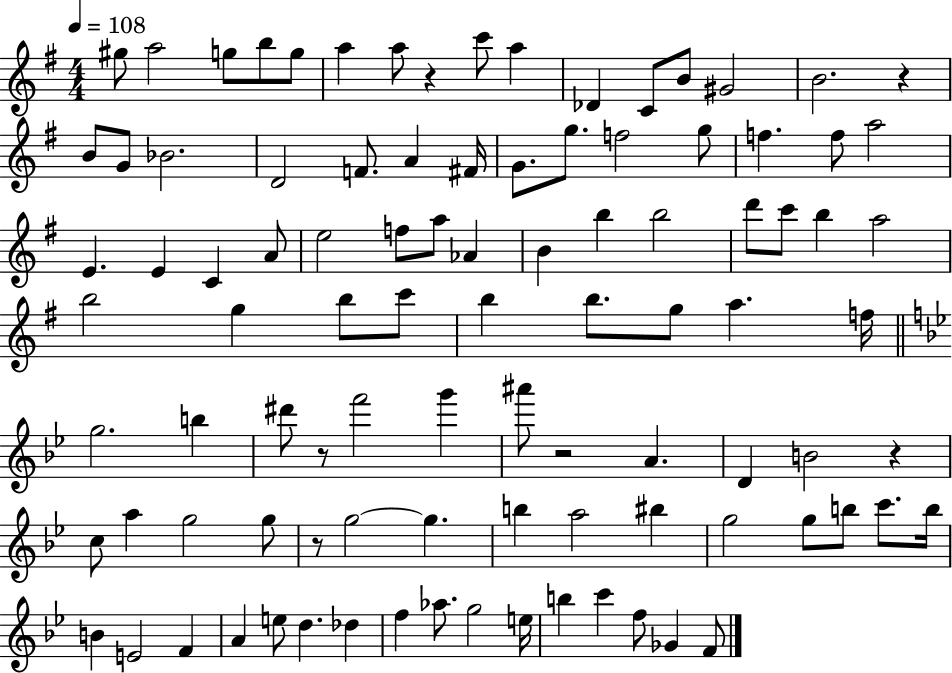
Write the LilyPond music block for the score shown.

{
  \clef treble
  \numericTimeSignature
  \time 4/4
  \key g \major
  \tempo 4 = 108
  gis''8 a''2 g''8 b''8 g''8 | a''4 a''8 r4 c'''8 a''4 | des'4 c'8 b'8 gis'2 | b'2. r4 | \break b'8 g'8 bes'2. | d'2 f'8. a'4 fis'16 | g'8. g''8. f''2 g''8 | f''4. f''8 a''2 | \break e'4. e'4 c'4 a'8 | e''2 f''8 a''8 aes'4 | b'4 b''4 b''2 | d'''8 c'''8 b''4 a''2 | \break b''2 g''4 b''8 c'''8 | b''4 b''8. g''8 a''4. f''16 | \bar "||" \break \key bes \major g''2. b''4 | dis'''8 r8 f'''2 g'''4 | ais'''8 r2 a'4. | d'4 b'2 r4 | \break c''8 a''4 g''2 g''8 | r8 g''2~ g''4. | b''4 a''2 bis''4 | g''2 g''8 b''8 c'''8. b''16 | \break b'4 e'2 f'4 | a'4 e''8 d''4. des''4 | f''4 aes''8. g''2 e''16 | b''4 c'''4 f''8 ges'4 f'8 | \break \bar "|."
}